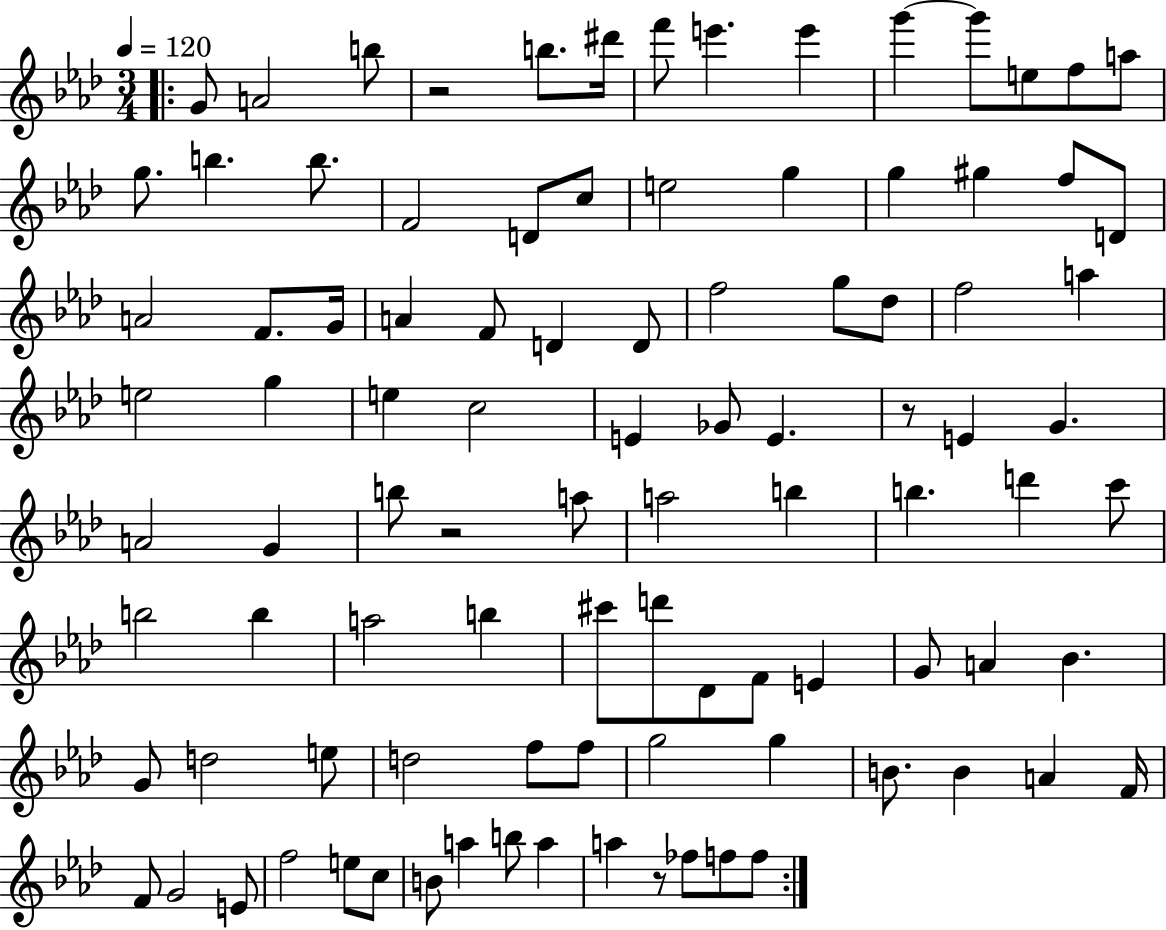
G4/e A4/h B5/e R/h B5/e. D#6/s F6/e E6/q. E6/q G6/q G6/e E5/e F5/e A5/e G5/e. B5/q. B5/e. F4/h D4/e C5/e E5/h G5/q G5/q G#5/q F5/e D4/e A4/h F4/e. G4/s A4/q F4/e D4/q D4/e F5/h G5/e Db5/e F5/h A5/q E5/h G5/q E5/q C5/h E4/q Gb4/e E4/q. R/e E4/q G4/q. A4/h G4/q B5/e R/h A5/e A5/h B5/q B5/q. D6/q C6/e B5/h B5/q A5/h B5/q C#6/e D6/e Db4/e F4/e E4/q G4/e A4/q Bb4/q. G4/e D5/h E5/e D5/h F5/e F5/e G5/h G5/q B4/e. B4/q A4/q F4/s F4/e G4/h E4/e F5/h E5/e C5/e B4/e A5/q B5/e A5/q A5/q R/e Fb5/e F5/e F5/e